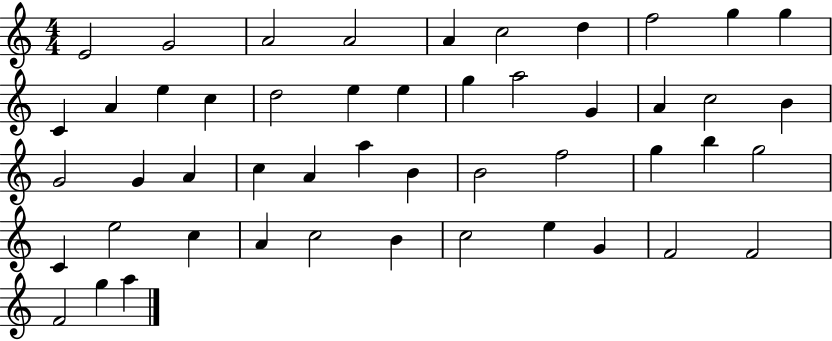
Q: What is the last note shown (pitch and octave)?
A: A5